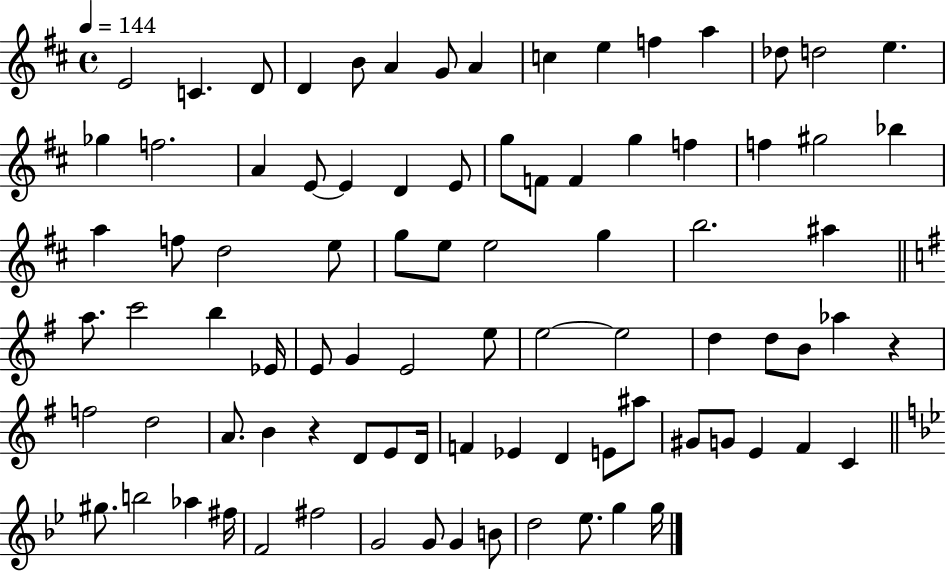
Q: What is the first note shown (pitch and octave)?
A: E4